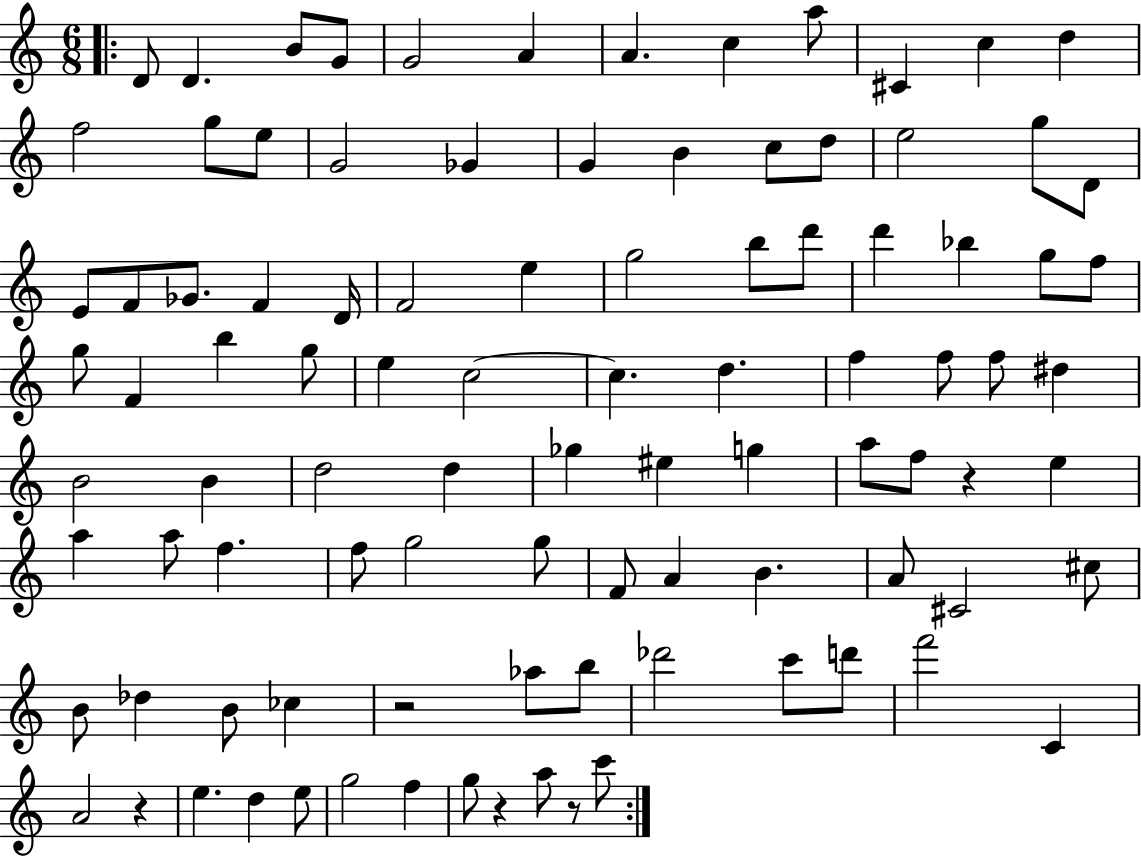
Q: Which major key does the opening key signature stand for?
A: C major